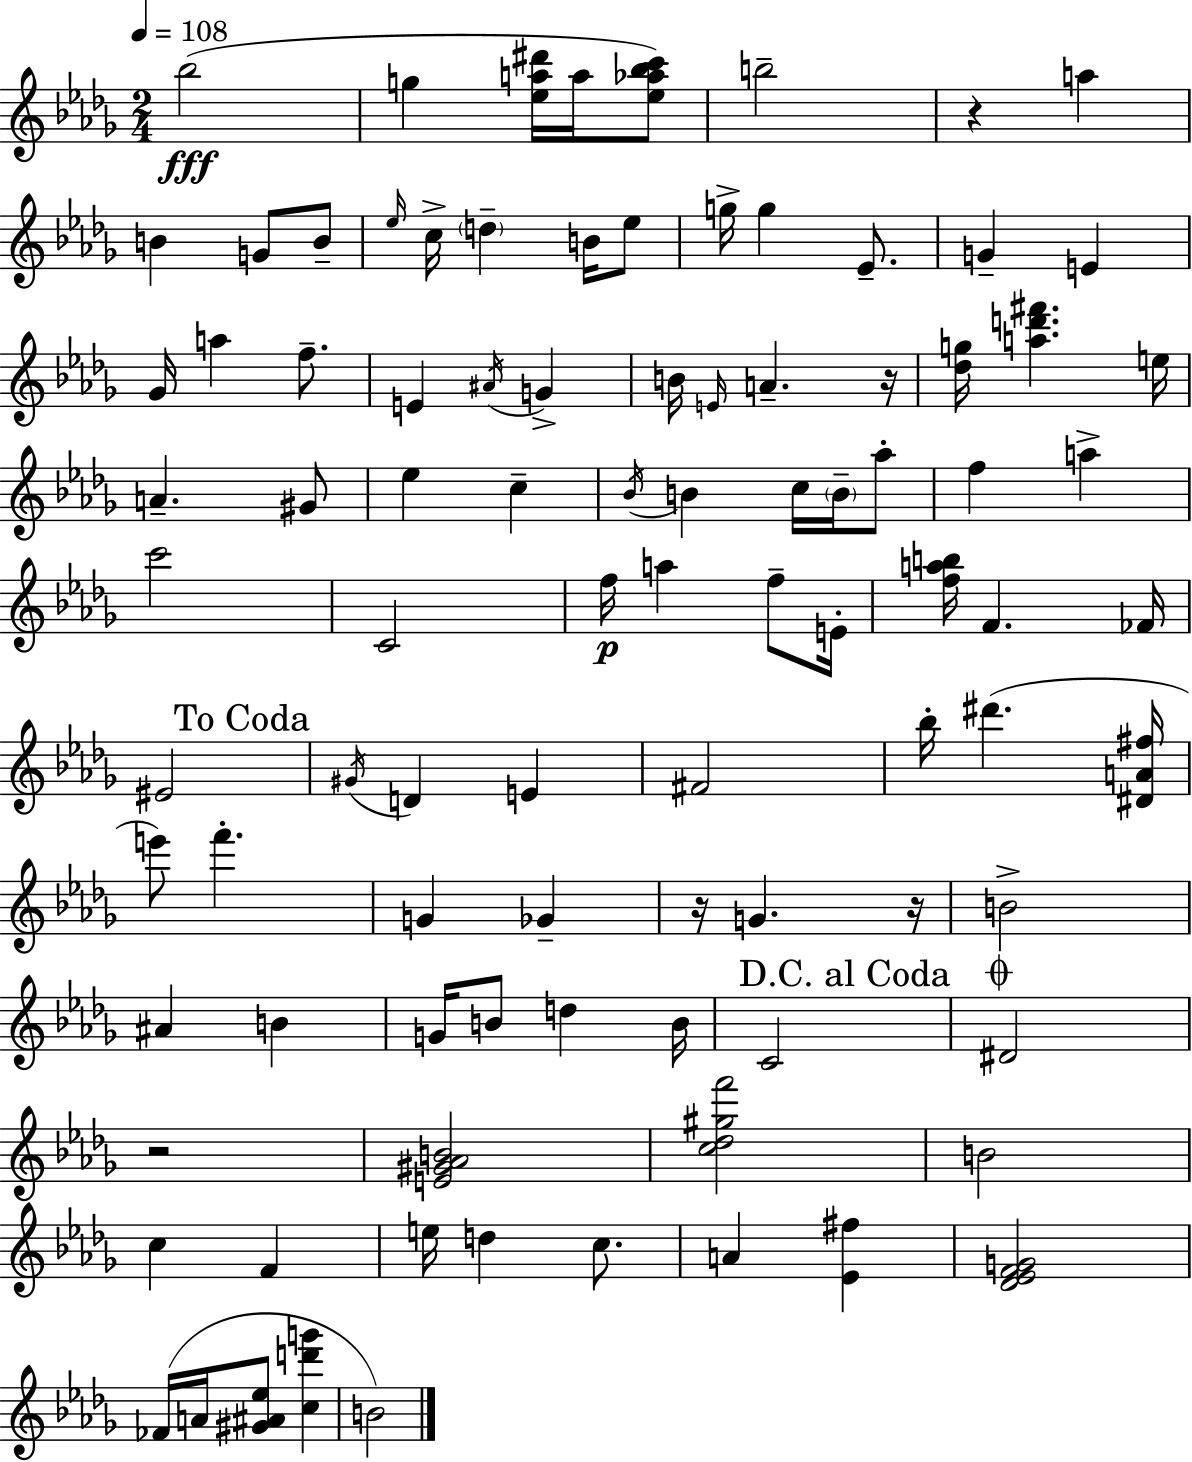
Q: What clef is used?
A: treble